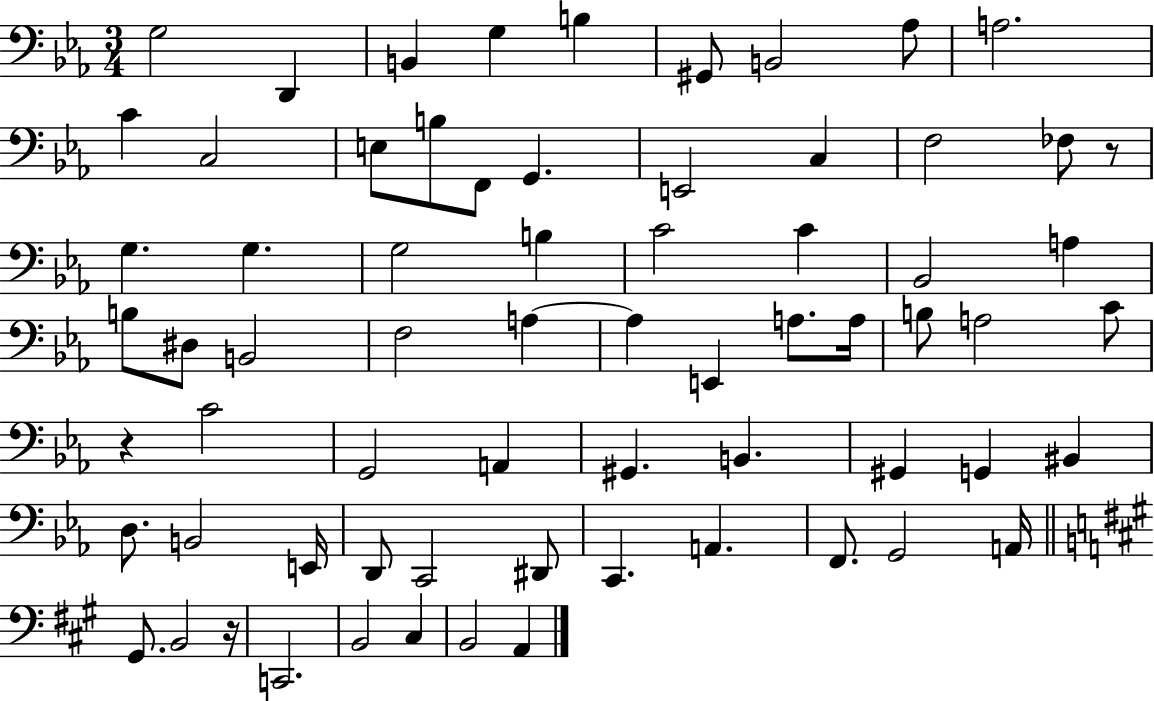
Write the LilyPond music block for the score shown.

{
  \clef bass
  \numericTimeSignature
  \time 3/4
  \key ees \major
  g2 d,4 | b,4 g4 b4 | gis,8 b,2 aes8 | a2. | \break c'4 c2 | e8 b8 f,8 g,4. | e,2 c4 | f2 fes8 r8 | \break g4. g4. | g2 b4 | c'2 c'4 | bes,2 a4 | \break b8 dis8 b,2 | f2 a4~ | a4 e,4 a8. a16 | b8 a2 c'8 | \break r4 c'2 | g,2 a,4 | gis,4. b,4. | gis,4 g,4 bis,4 | \break d8. b,2 e,16 | d,8 c,2 dis,8 | c,4. a,4. | f,8. g,2 a,16 | \break \bar "||" \break \key a \major gis,8. b,2 r16 | c,2. | b,2 cis4 | b,2 a,4 | \break \bar "|."
}